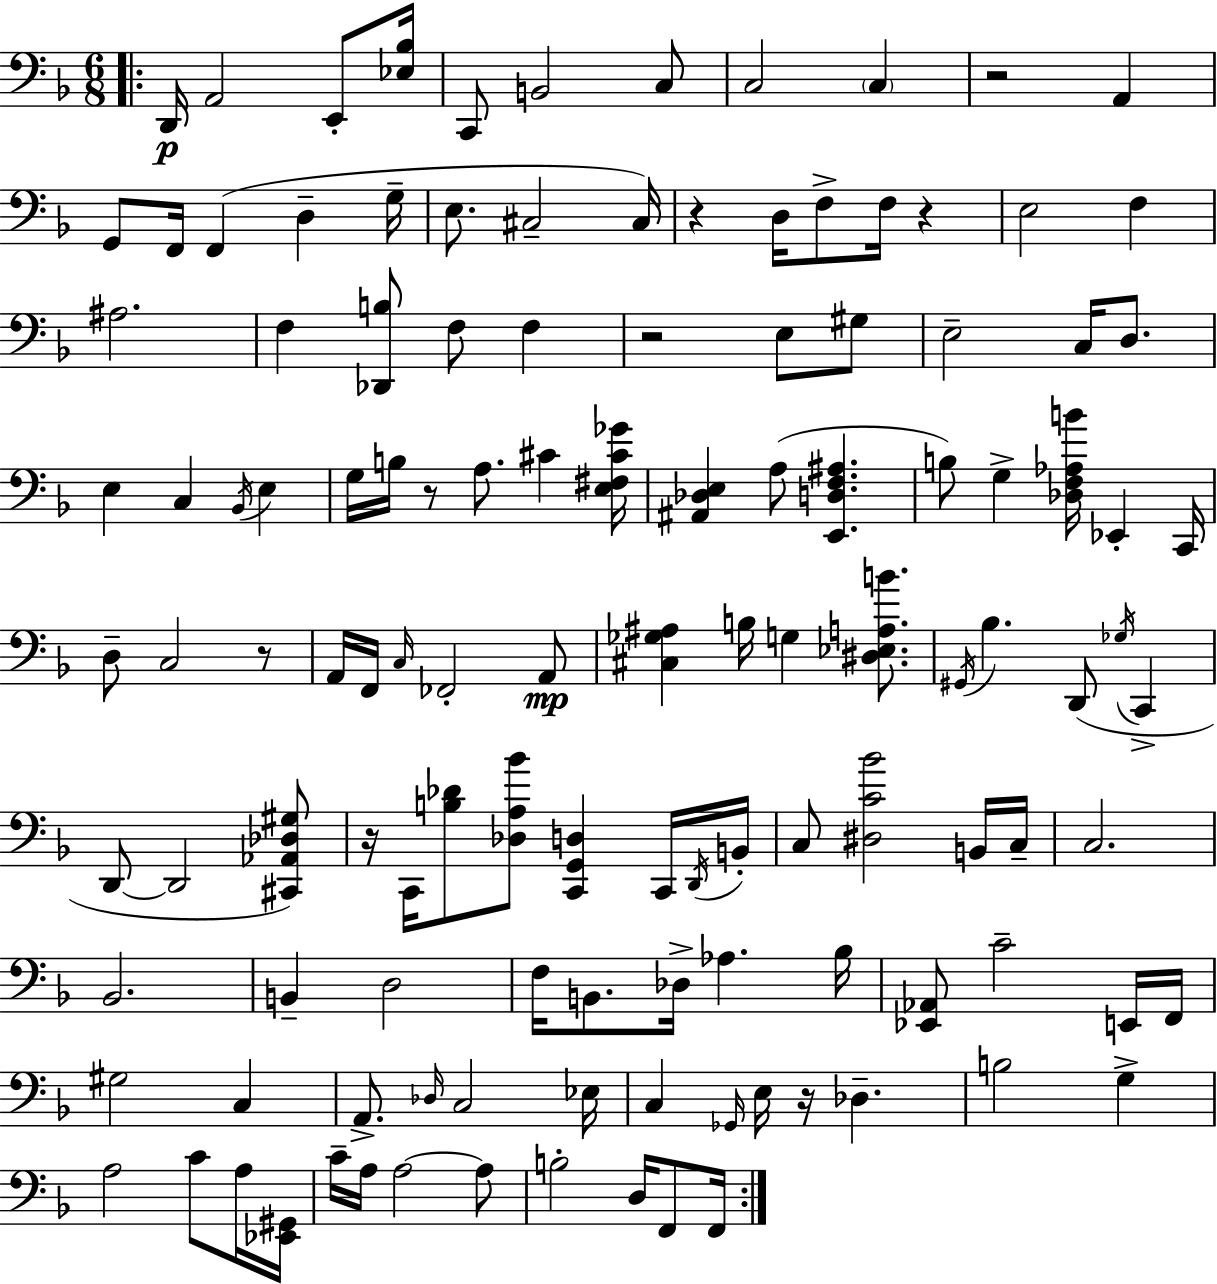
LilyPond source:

{
  \clef bass
  \numericTimeSignature
  \time 6/8
  \key f \major
  \repeat volta 2 { \bar ".|:" d,16\p a,2 e,8-. <ees bes>16 | c,8 b,2 c8 | c2 \parenthesize c4 | r2 a,4 | \break g,8 f,16 f,4( d4-- g16-- | e8. cis2-- cis16) | r4 d16 f8-> f16 r4 | e2 f4 | \break ais2. | f4 <des, b>8 f8 f4 | r2 e8 gis8 | e2-- c16 d8. | \break e4 c4 \acciaccatura { bes,16 } e4 | g16 b16 r8 a8. cis'4 <e fis cis' ges'>16 | <ais, des e>4 a8( <e, d f ais>4. | b8) g4-> <des f aes b'>16 ees,4-. c,16 | \break d8-- c2 r8 | a,16 f,16 \grace { c16 } fes,2-. a,8\mp | <cis ges ais>4 b16 g4 <dis ees a b'>8. | \acciaccatura { gis,16 } bes4. d,8( \acciaccatura { ges16 } c,4-> | \break d,8~ d,2 <cis, aes, des gis>8) | r16 c,16 <b des'>8 <des a bes'>8 <c, g, d>4 c,16 \acciaccatura { d,16 } b,16-. | c8 <dis c' bes'>2 b,16 c16-- | c2. | \break bes,2. | b,4-- d2 | f16 b,8. des16-> aes4. bes16 | <ees, aes,>8 c'2-- e,16 f,16 | \break gis2 c4 | a,8.-> \grace { des16 } c2 ees16 | c4 \grace { ges,16 } e16 r16 des4.-- | b2 g4-> | \break a2 c'8 a16 <ees, gis,>16 | c'16-- a16 a2~ a8 | b2-. d16 f,8 f,16 | }
}